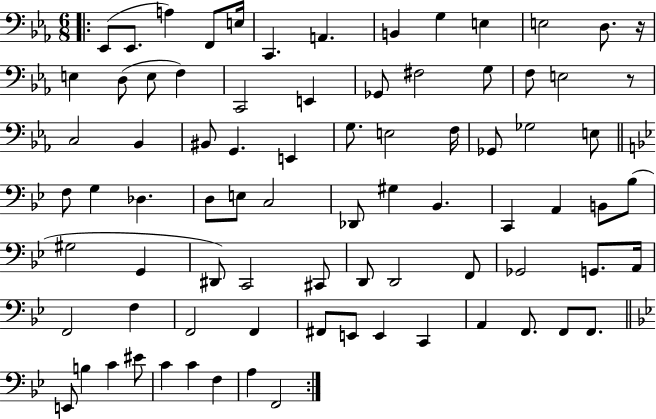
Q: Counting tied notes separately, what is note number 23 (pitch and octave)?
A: E3